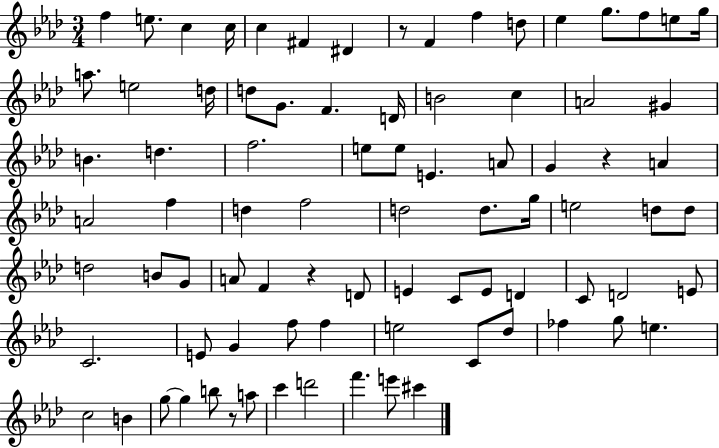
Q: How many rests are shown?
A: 4